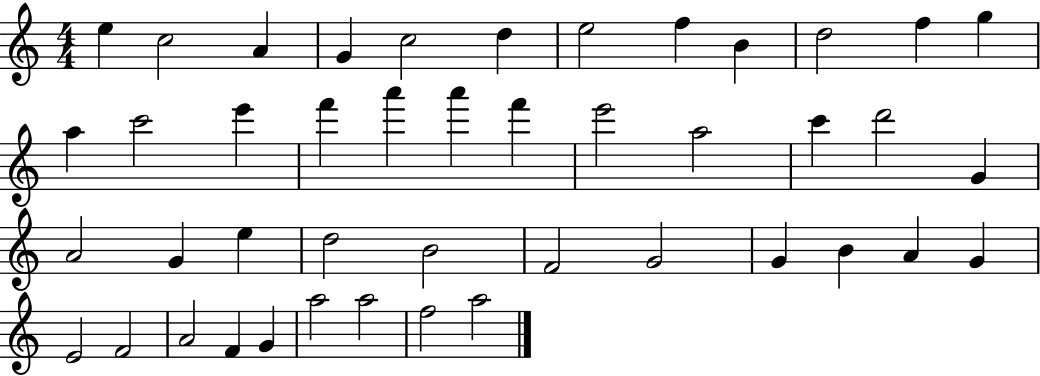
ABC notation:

X:1
T:
M:4/4
L:1/8
K:C
e2 c4 A2 | G2 c4 d2 | e4 f2 B2 | d4 f2 g2 |
a2 c'4 e'2 | f'2 a'2 a'2 f'2 | e'4 a4 | c'2 d'4 G2 |
A4 G2 e2 | d4 B4 | F4 G4 | G2 B2 A2 G2 |
E4 F4 | A4 F2 G2 | a4 a4 | f4 a4 |]